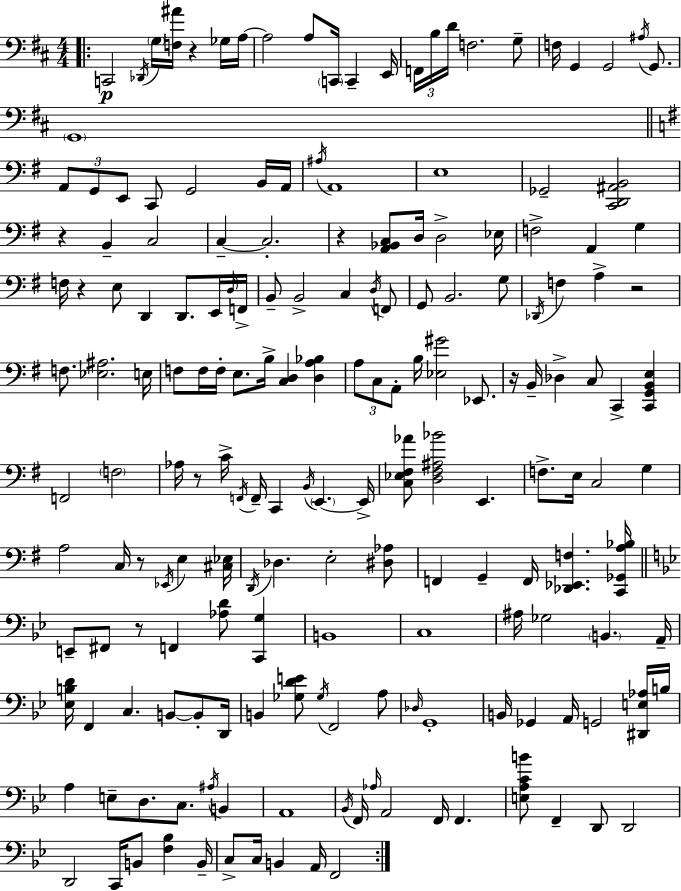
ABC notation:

X:1
T:
M:4/4
L:1/8
K:D clef=bass
|: !p!=C,,4 {/_D,,/2} G,/2 [=F,^A]/2 z2 _G,/2 =A,/2- | A,4 A, =C,,/2 !tenuto!=C,,2 E,,/2 | (3=F,,/2 B,/2 D/2 =F,6 !tenuto!G, | =F,/2 G,,2 G,,4 {/^A,/2} G,,3/2 |
G,,8 ||
K:Em clef=bass
(3A,, G,, E,, C,, G,,4 B,,/2 A,,/2 | {/^A,/2} =A,,8 | E,8 | !tenuto!_G,,4 [C,,D,,^A,,B,,]4 |
z2 !tenuto!B,,2 C,4 | !tenuto!C,2- .C,6 | z2 [A,,_B,,C,] D,/2 !accent!D,4 _E,/2 | !accent!=F,4 A,,2 G,2 |
=F,/2 z2 E, D,,2 D,,3/2 E,,/2 {D,/2} !accent!=F,,/2 | !tenuto!B,, !accent!B,,4 C,2 {/D,/2} =F,, | G,, B,,6 G, | {/_D,,/2} =F,2 !accent!A,2 z4 |
=F,3/2 [_E,^A,]6 =E,/2 | =F, =F,/2 .=F,/2 E,3/2 !accent!B,/2 [C,D,]2 [D,A,_B,]2 | (3A, C, .A,, B,/2 [_E,^G]4 _E,,3/2 | z/2 !tenuto!B,,/2 !accent!_D,2 C, !accent!C,,2 [C,,G,,B,,E,]2 |
=F,,4 =F,4 | _A,/2 z !accent!C/2 {/=F,,/2} !tenuto!=F,,/2 C,,2 {/B,,/2} E,,3- !accent!E,,/2 | [C,_E,F,_A] [D,F,^A,_B]4 =E,,3 | !accent!=F,3/2 E,/2 C,4 G,2 |
A,4 C,/2 z {/_E,,/2} =E,2 [^C,_E,]/2 | {/D,,/2} _D,3 .E,4 [^D,_A,] | =F,,2 !tenuto!G,,2 =F,,/2 [_D,,_E,,=F,]3 [C,,_G,,A,_B,]/2 ||
K:Gm clef=bass
!tenuto!=E,, ^F,, z =F,,2 [_A,D] [C,,G,]2 | =B,,8 | C,8 | ^A,/2 _G,4 =B,,3 !tenuto!=A,,/2 |
[E,=B,D]/2 F,,2 C,3 =B,,- .=B,, D,,/2 | =B,,2 [_G,D=E] {/_G,/2} F,,4 A, | {_D,/2} .G,,8 | =B,,/2 _G,,2 A,,/2 =G,,4 [^D,,=E,_A,]/2 =B,/2 |
A,2 !tenuto!=E, D,3/2 C,3/2 {/^A,/2} =B,,2 | A,,8 | {/B,,/2} F,,/2 {_A,/2} =A,,4 F,,/2 F,,3 | [=E,A,C=B] !tenuto!F,,2 D,, D,,4 |
D,,4 C,,/2 =B,, [F,_B,]2 !tenuto!=B,,/2 | !accent!C, C,/2 =B,,2 A,,/2 F,,4 :|